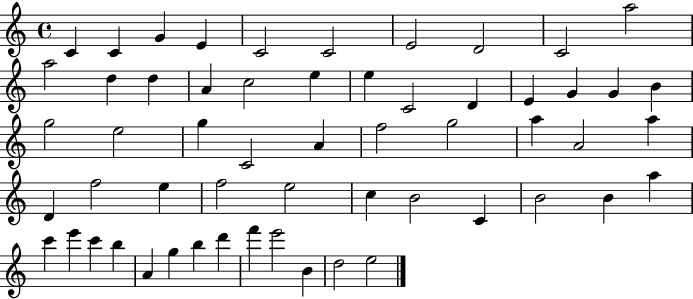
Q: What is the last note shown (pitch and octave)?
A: E5